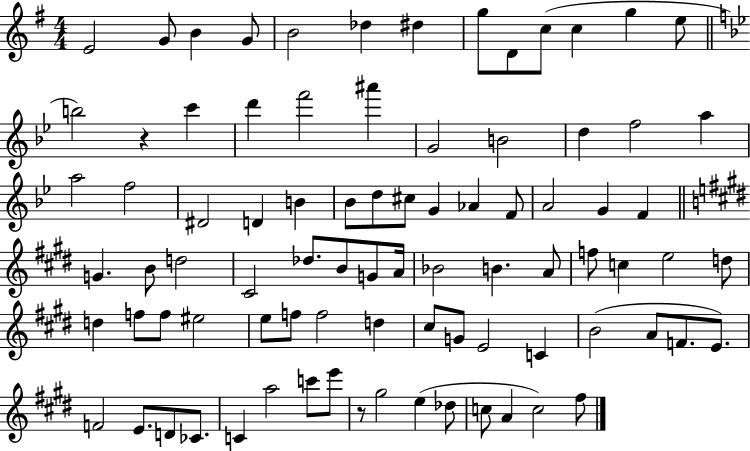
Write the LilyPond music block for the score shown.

{
  \clef treble
  \numericTimeSignature
  \time 4/4
  \key g \major
  e'2 g'8 b'4 g'8 | b'2 des''4 dis''4 | g''8 d'8 c''8( c''4 g''4 e''8 | \bar "||" \break \key bes \major b''2) r4 c'''4 | d'''4 f'''2 ais'''4 | g'2 b'2 | d''4 f''2 a''4 | \break a''2 f''2 | dis'2 d'4 b'4 | bes'8 d''8 cis''8 g'4 aes'4 f'8 | a'2 g'4 f'4 | \break \bar "||" \break \key e \major g'4. b'8 d''2 | cis'2 des''8. b'8 g'8 a'16 | bes'2 b'4. a'8 | f''8 c''4 e''2 d''8 | \break d''4 f''8 f''8 eis''2 | e''8 f''8 f''2 d''4 | cis''8 g'8 e'2 c'4 | b'2( a'8 f'8. e'8.) | \break f'2 e'8. d'8 ces'8. | c'4 a''2 c'''8 e'''8 | r8 gis''2 e''4( des''8 | c''8 a'4 c''2) fis''8 | \break \bar "|."
}